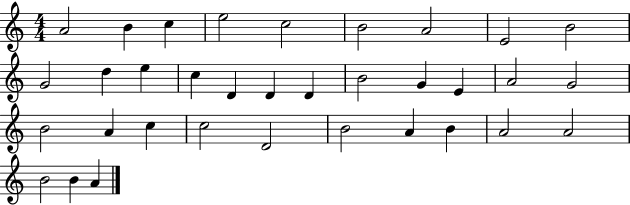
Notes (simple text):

A4/h B4/q C5/q E5/h C5/h B4/h A4/h E4/h B4/h G4/h D5/q E5/q C5/q D4/q D4/q D4/q B4/h G4/q E4/q A4/h G4/h B4/h A4/q C5/q C5/h D4/h B4/h A4/q B4/q A4/h A4/h B4/h B4/q A4/q